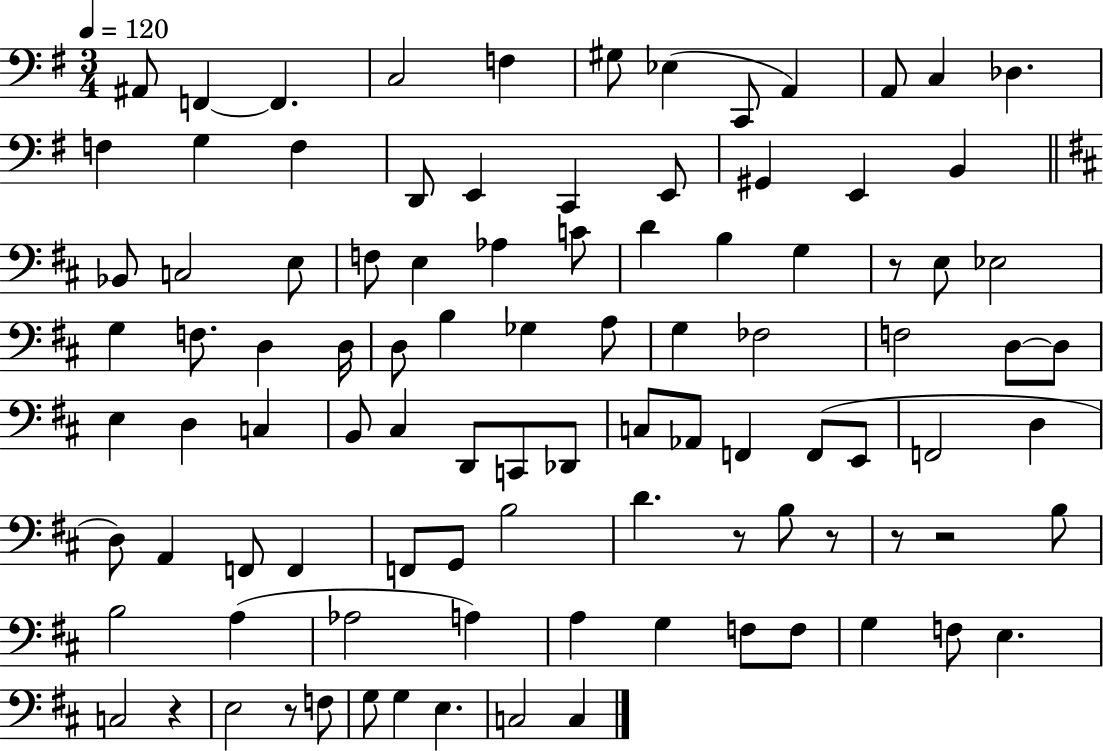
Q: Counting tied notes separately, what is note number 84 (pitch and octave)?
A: C3